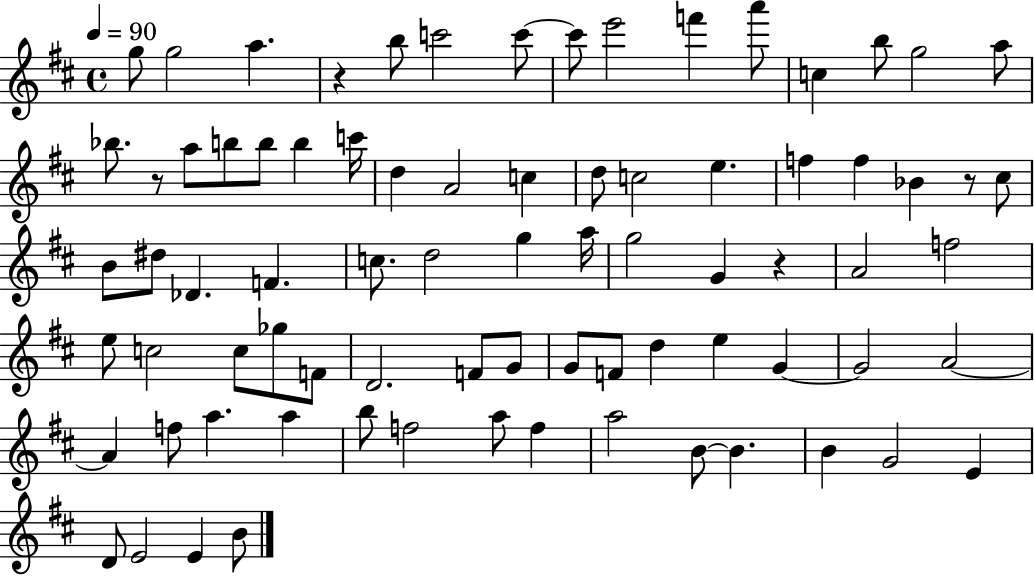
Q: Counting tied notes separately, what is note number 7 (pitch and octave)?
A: C6